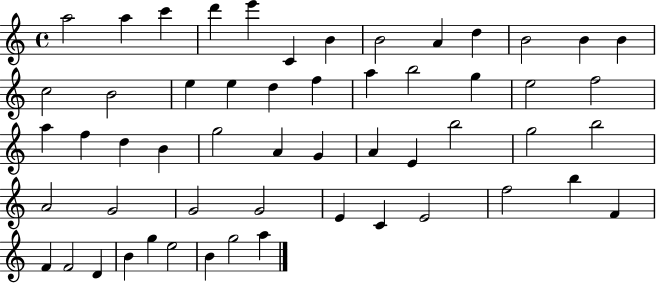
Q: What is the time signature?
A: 4/4